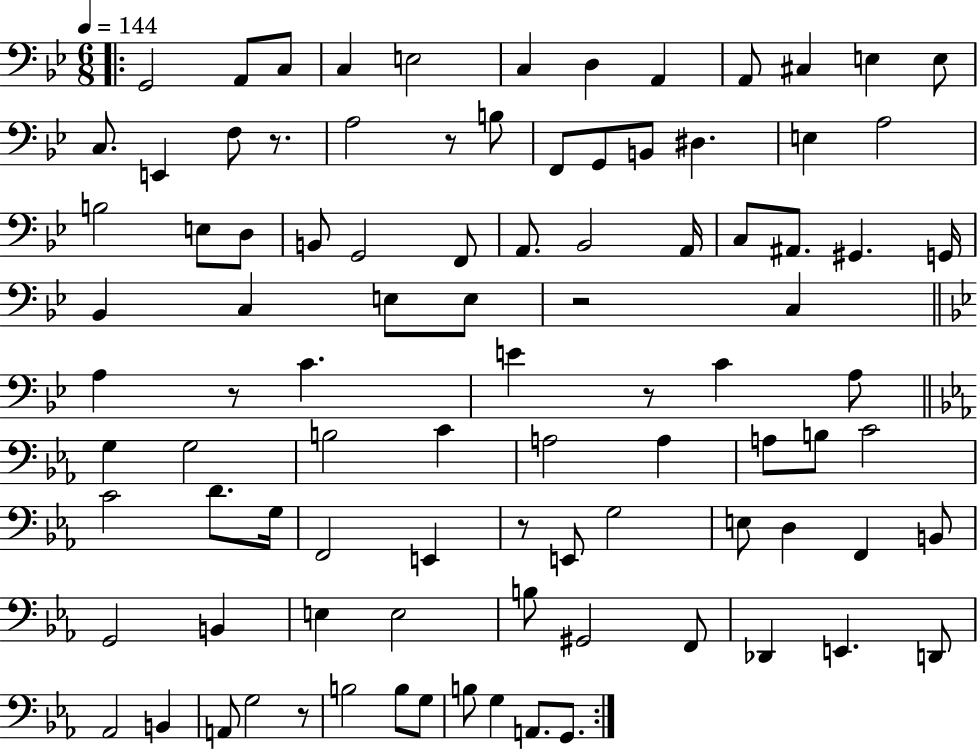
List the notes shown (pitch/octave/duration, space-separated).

G2/h A2/e C3/e C3/q E3/h C3/q D3/q A2/q A2/e C#3/q E3/q E3/e C3/e. E2/q F3/e R/e. A3/h R/e B3/e F2/e G2/e B2/e D#3/q. E3/q A3/h B3/h E3/e D3/e B2/e G2/h F2/e A2/e. Bb2/h A2/s C3/e A#2/e. G#2/q. G2/s Bb2/q C3/q E3/e E3/e R/h C3/q A3/q R/e C4/q. E4/q R/e C4/q A3/e G3/q G3/h B3/h C4/q A3/h A3/q A3/e B3/e C4/h C4/h D4/e. G3/s F2/h E2/q R/e E2/e G3/h E3/e D3/q F2/q B2/e G2/h B2/q E3/q E3/h B3/e G#2/h F2/e Db2/q E2/q. D2/e Ab2/h B2/q A2/e G3/h R/e B3/h B3/e G3/e B3/e G3/q A2/e. G2/e.